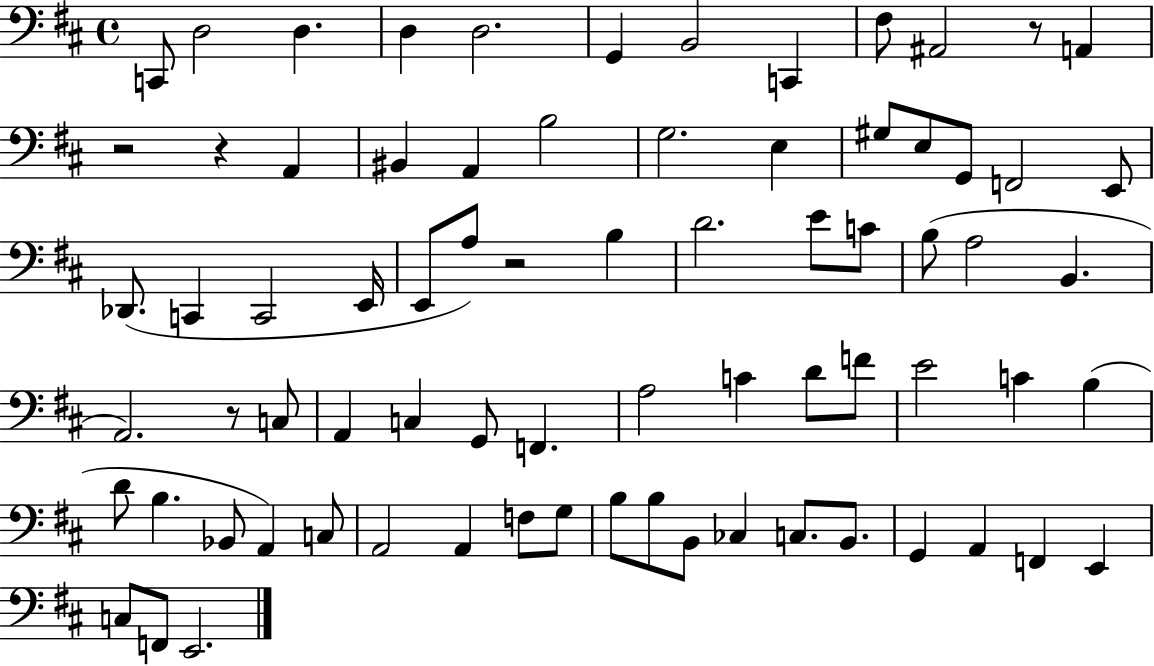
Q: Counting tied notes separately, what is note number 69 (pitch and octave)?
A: F2